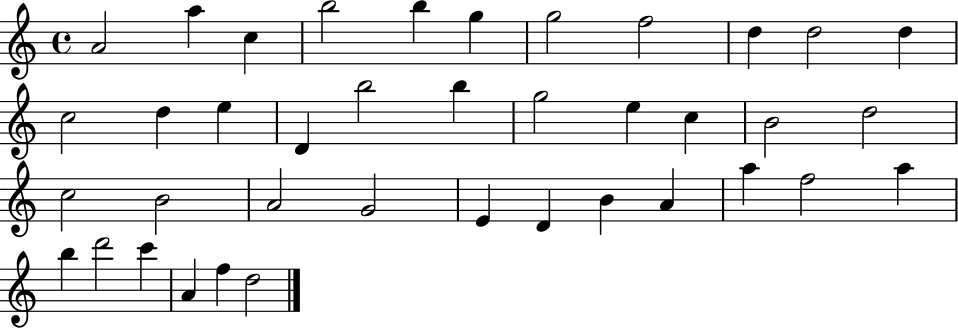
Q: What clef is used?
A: treble